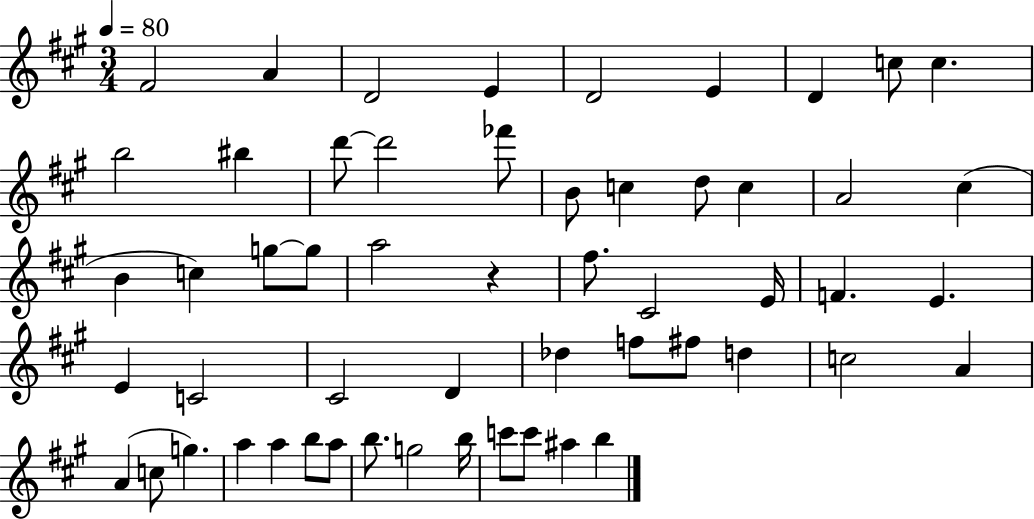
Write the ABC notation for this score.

X:1
T:
M:3/4
L:1/8
Q:1/4=80
K:A
F4 A2 | D4 E2 | D4 E2 | D2 =c =c3 |
b4 ^b2 | d'- d'4 _f' | B =c2 d =c2 | A4 (c2 |
B2 =c2) =g- =g | a4 z2 | f3/2 C4 E/2 | =F3 E3 |
E2 =C4 | C4 D2 | _d2 =f ^f =d2 | =c4 A2 |
(A2 =c =g3) | a2 a2 b a | b3/2 =g4 b/2 | =c' =c' ^a2 b2 |]